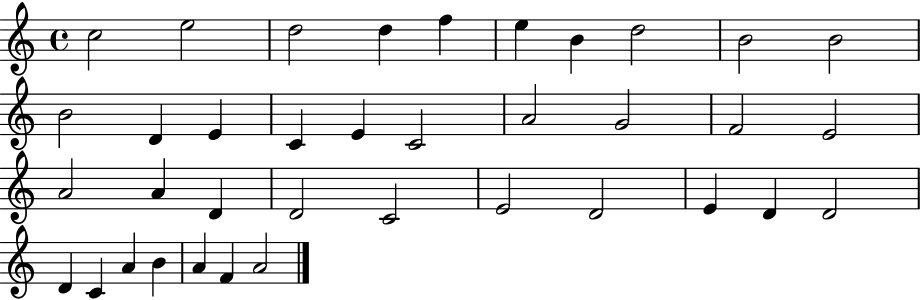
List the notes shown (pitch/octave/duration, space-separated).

C5/h E5/h D5/h D5/q F5/q E5/q B4/q D5/h B4/h B4/h B4/h D4/q E4/q C4/q E4/q C4/h A4/h G4/h F4/h E4/h A4/h A4/q D4/q D4/h C4/h E4/h D4/h E4/q D4/q D4/h D4/q C4/q A4/q B4/q A4/q F4/q A4/h